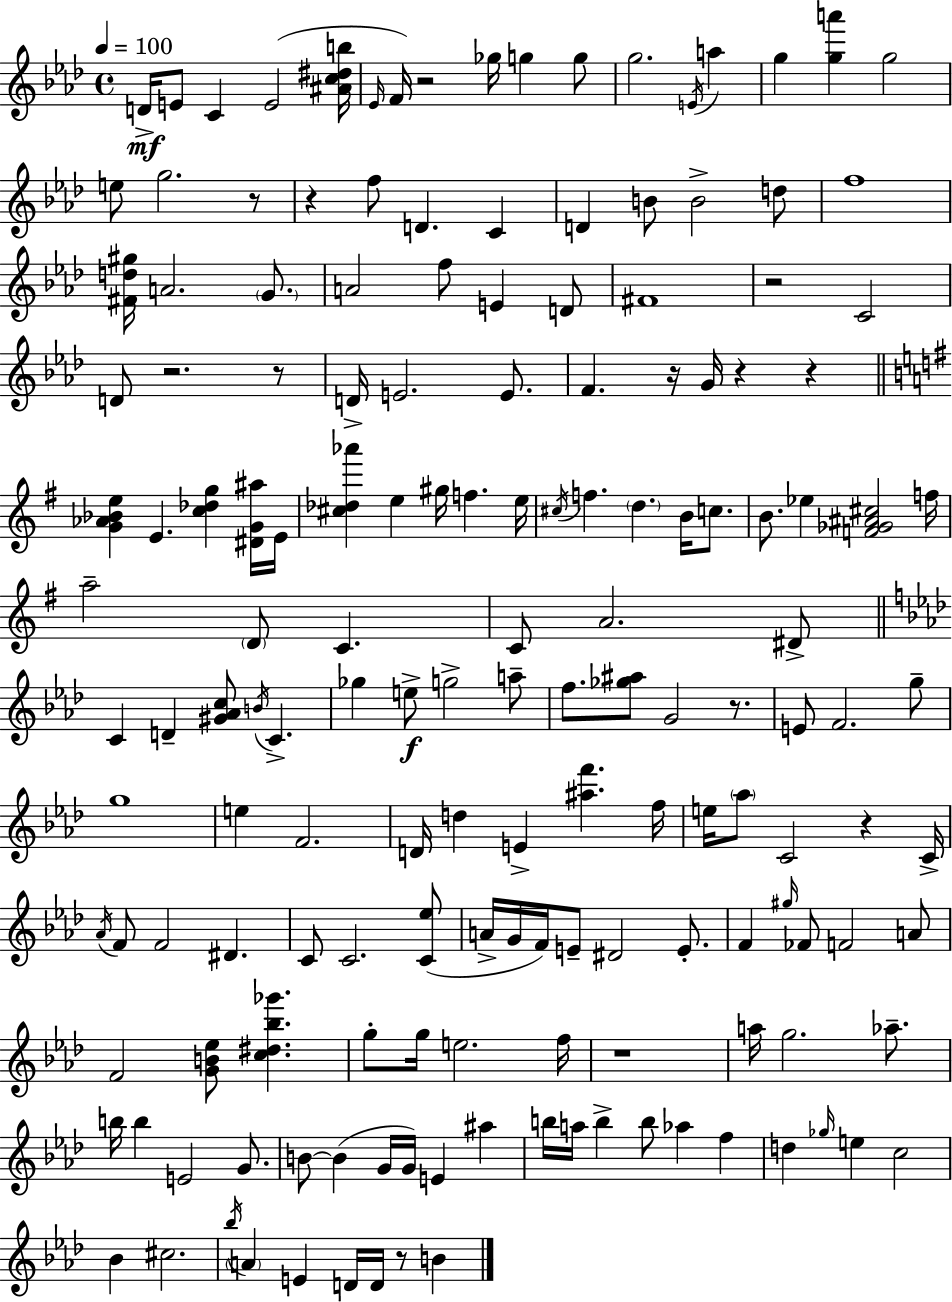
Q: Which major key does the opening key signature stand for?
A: Ab major